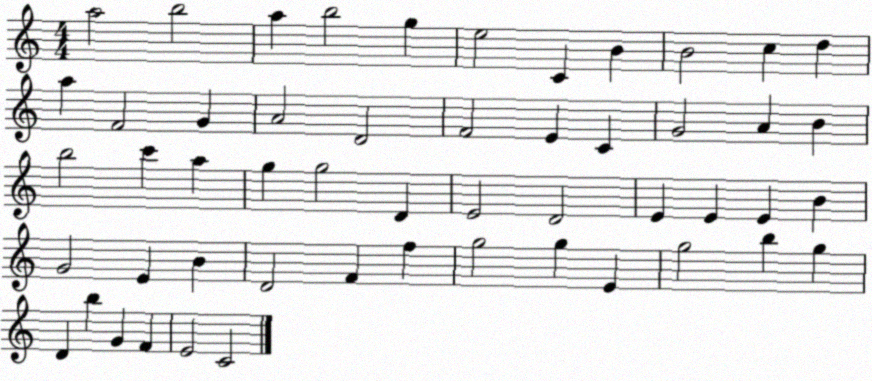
X:1
T:
M:4/4
L:1/8
K:C
a4 b4 | a2 b4 g2 | e4 C2 B2 | B4 c2 d2 |
a2 F4 G2 | A4 D4 | F4 E2 C2 | G4 A2 B2 |
b4 c'2 a2 | g2 g4 D2 | E4 D4 | E2 E2 E2 B2 |
G4 E2 B2 | D4 F2 f2 | g4 g2 E2 | g4 b2 g2 |
D2 b2 G2 F2 | E4 C4 |]